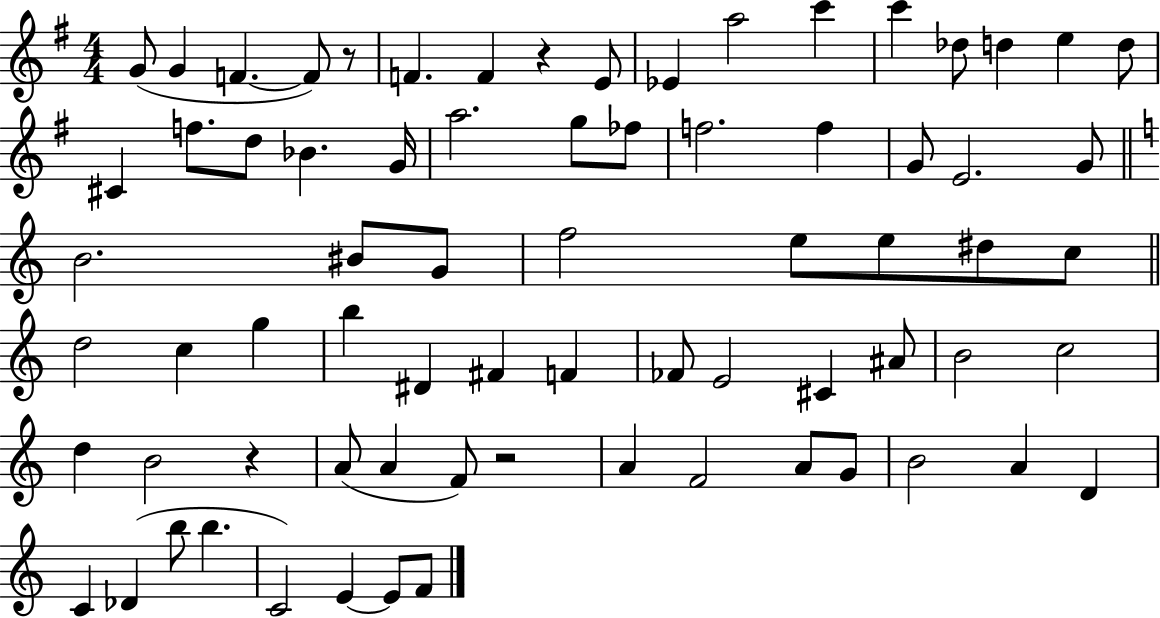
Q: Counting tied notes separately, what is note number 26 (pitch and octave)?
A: G4